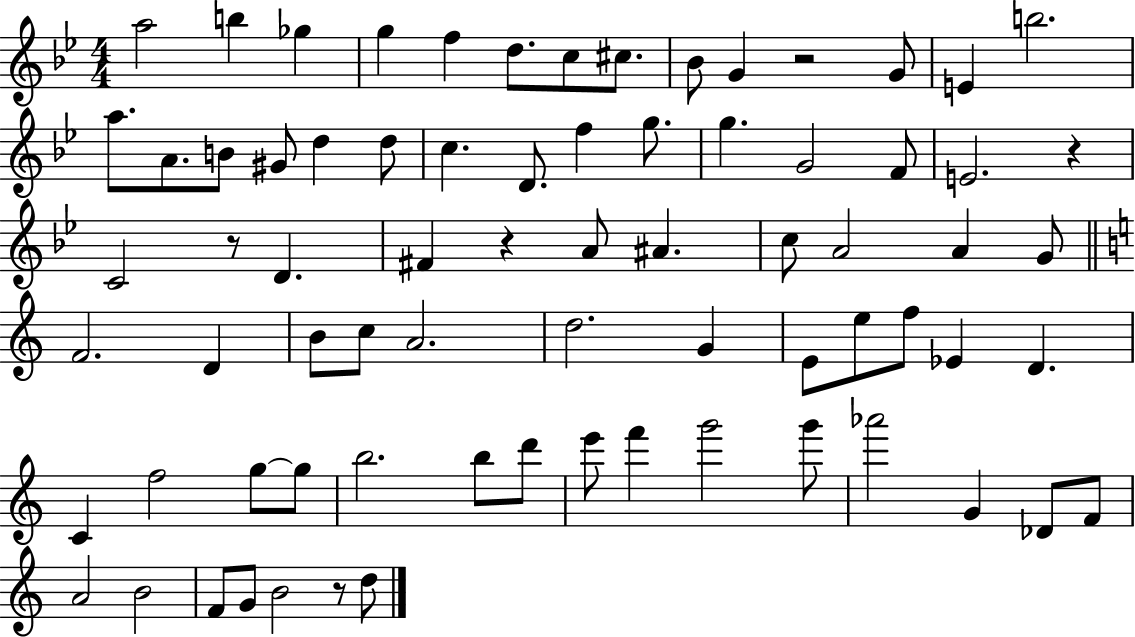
A5/h B5/q Gb5/q G5/q F5/q D5/e. C5/e C#5/e. Bb4/e G4/q R/h G4/e E4/q B5/h. A5/e. A4/e. B4/e G#4/e D5/q D5/e C5/q. D4/e. F5/q G5/e. G5/q. G4/h F4/e E4/h. R/q C4/h R/e D4/q. F#4/q R/q A4/e A#4/q. C5/e A4/h A4/q G4/e F4/h. D4/q B4/e C5/e A4/h. D5/h. G4/q E4/e E5/e F5/e Eb4/q D4/q. C4/q F5/h G5/e G5/e B5/h. B5/e D6/e E6/e F6/q G6/h G6/e Ab6/h G4/q Db4/e F4/e A4/h B4/h F4/e G4/e B4/h R/e D5/e